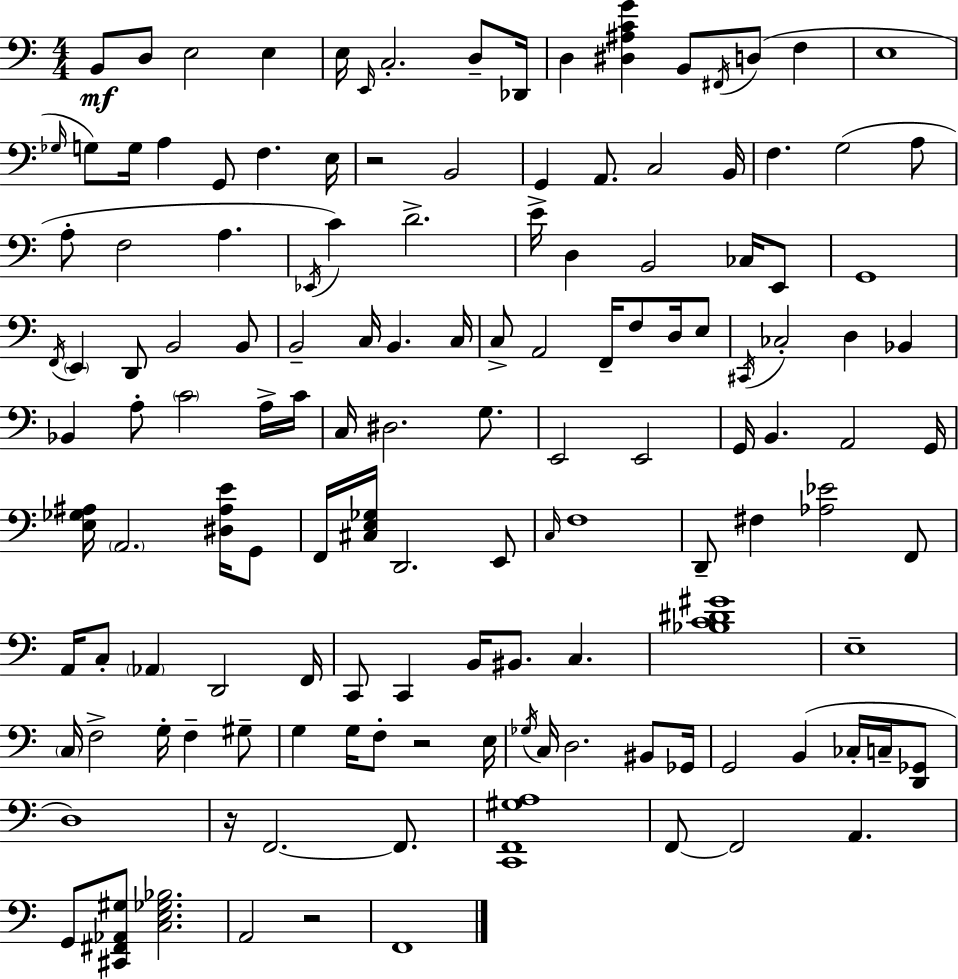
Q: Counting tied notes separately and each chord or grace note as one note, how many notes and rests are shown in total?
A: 137